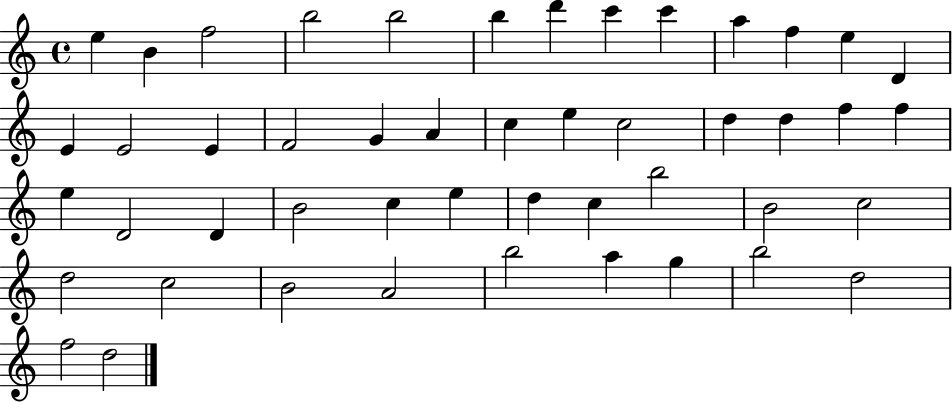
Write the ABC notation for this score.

X:1
T:
M:C
L:1/8
K:C
e2 B2 f4 | b4 b4 | b2 d'2 c'2 c'2 | a2 f2 e2 D2 |
E2 E4 E2 | F4 G2 A2 | c2 e2 c4 | d2 d2 f2 f2 |
e2 D4 D2 | B4 c2 e2 | d2 c2 b4 | B4 c4 |
d4 c4 | B4 A4 | b4 a2 g2 | b4 d4 |
f4 d4 |]